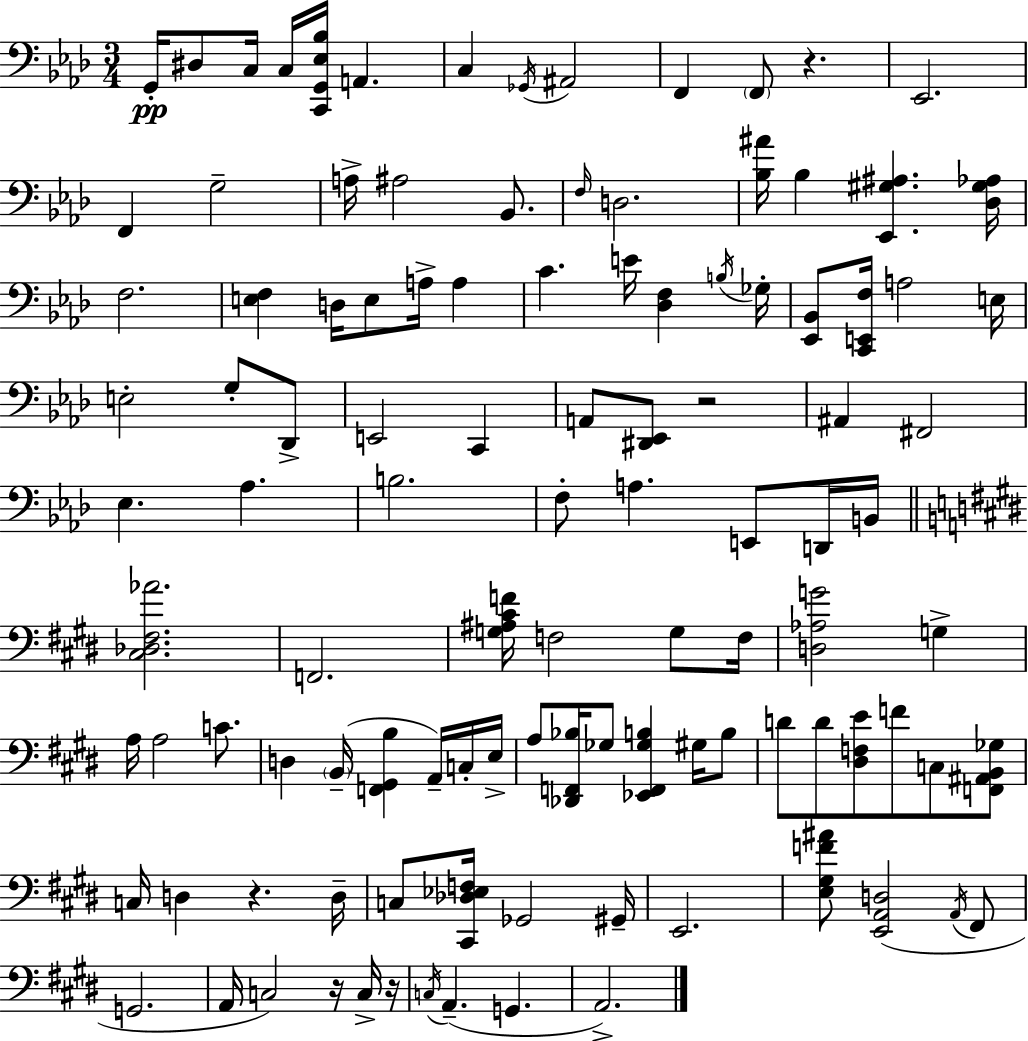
{
  \clef bass
  \numericTimeSignature
  \time 3/4
  \key aes \major
  g,16-.\pp dis8 c16 c16 <c, g, ees bes>16 a,4. | c4 \acciaccatura { ges,16 } ais,2 | f,4 \parenthesize f,8 r4. | ees,2. | \break f,4 g2-- | a16-> ais2 bes,8. | \grace { f16 } d2. | <bes ais'>16 bes4 <ees, gis ais>4. <des gis aes>16 | \break f2. | <e f>4 d16 e8 a16-> a4 | c'4. e'16 <des f>4 \acciaccatura { b16 } ges16-. | <ees, bes,>8 <c, e, f>16 a2 e16 | \break e2-. g8-. des,8-> | e,2 c,4 | a,8 <dis, ees,>8 r2 | ais,4 fis,2 | \break ees4. aes4. | b2. | f8-. a4. e,8 d,16 b,16 | \bar "||" \break \key e \major <cis des fis aes'>2. | f,2. | <g ais cis' f'>16 f2 g8 f16 | <d aes g'>2 g4-> | \break a16 a2 c'8. | d4 \parenthesize b,16--( <f, gis, b>4 a,16--) c16-. e16-> | a8 <des, f, bes>16 ges8 <ees, f, ges b>4 gis16 b8 | d'8 d'8 <dis f e'>8 f'8 c8 <f, ais, b, ges>8 | \break c16 d4 r4. d16-- | c8 <cis, des ees f>16 ges,2 gis,16-- | e,2. | <e gis f' ais'>8 <e, a, d>2( \acciaccatura { a,16 } fis,8 | \break g,2. | a,16 c2) r16 c16-> r16 | \acciaccatura { c16 }( a,4.-- g,4. | a,2.->) | \break \bar "|."
}